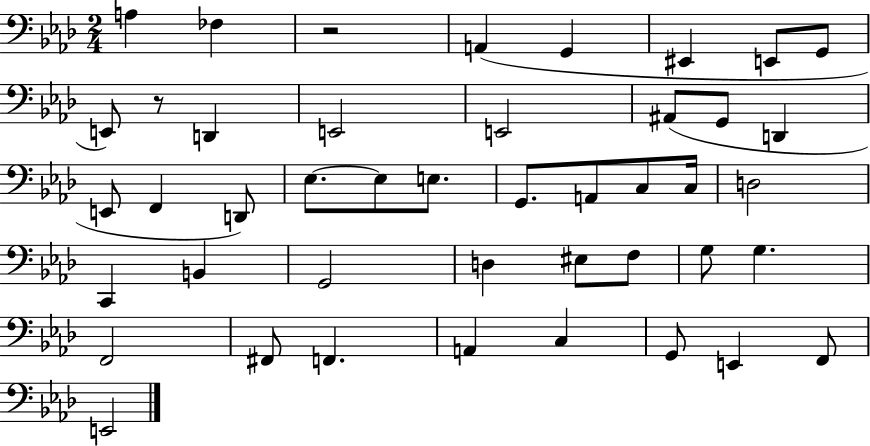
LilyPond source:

{
  \clef bass
  \numericTimeSignature
  \time 2/4
  \key aes \major
  a4 fes4 | r2 | a,4( g,4 | eis,4 e,8 g,8 | \break e,8) r8 d,4 | e,2 | e,2 | ais,8( g,8 d,4 | \break e,8 f,4 d,8) | ees8.~ ees8 e8. | g,8. a,8 c8 c16 | d2 | \break c,4 b,4 | g,2 | d4 eis8 f8 | g8 g4. | \break f,2 | fis,8 f,4. | a,4 c4 | g,8 e,4 f,8 | \break e,2 | \bar "|."
}